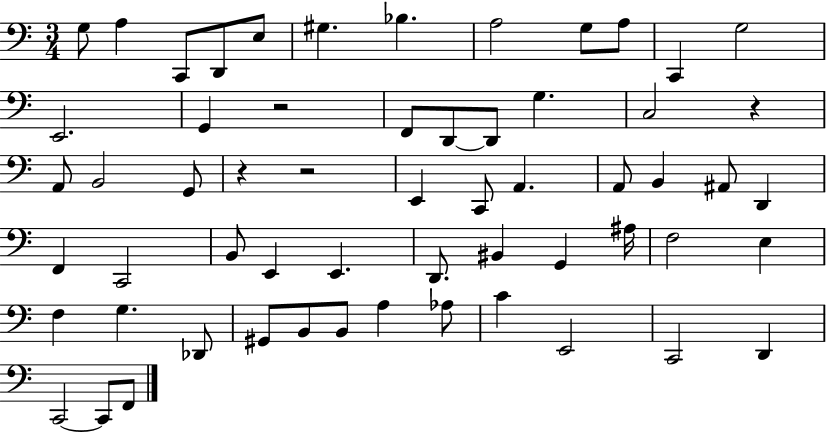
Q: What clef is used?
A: bass